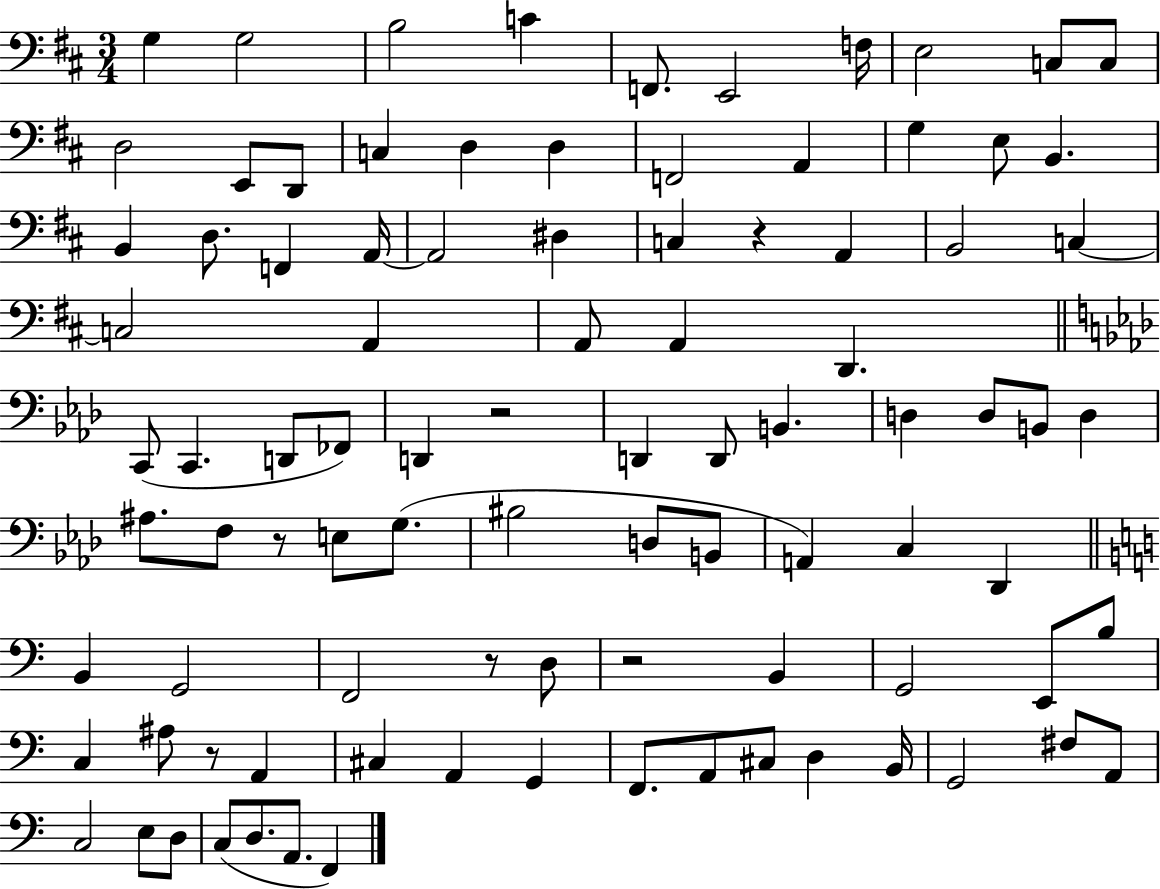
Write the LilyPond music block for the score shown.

{
  \clef bass
  \numericTimeSignature
  \time 3/4
  \key d \major
  g4 g2 | b2 c'4 | f,8. e,2 f16 | e2 c8 c8 | \break d2 e,8 d,8 | c4 d4 d4 | f,2 a,4 | g4 e8 b,4. | \break b,4 d8. f,4 a,16~ | a,2 dis4 | c4 r4 a,4 | b,2 c4~ | \break c2 a,4 | a,8 a,4 d,4. | \bar "||" \break \key aes \major c,8( c,4. d,8 fes,8) | d,4 r2 | d,4 d,8 b,4. | d4 d8 b,8 d4 | \break ais8. f8 r8 e8 g8.( | bis2 d8 b,8 | a,4) c4 des,4 | \bar "||" \break \key a \minor b,4 g,2 | f,2 r8 d8 | r2 b,4 | g,2 e,8 b8 | \break c4 ais8 r8 a,4 | cis4 a,4 g,4 | f,8. a,8 cis8 d4 b,16 | g,2 fis8 a,8 | \break c2 e8 d8 | c8( d8. a,8. f,4) | \bar "|."
}